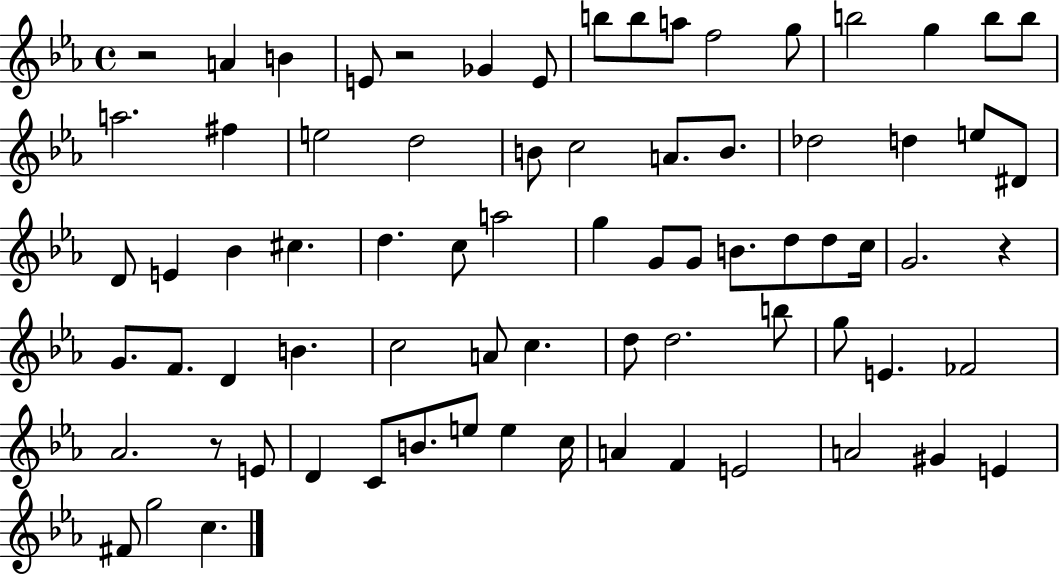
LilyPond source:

{
  \clef treble
  \time 4/4
  \defaultTimeSignature
  \key ees \major
  r2 a'4 b'4 | e'8 r2 ges'4 e'8 | b''8 b''8 a''8 f''2 g''8 | b''2 g''4 b''8 b''8 | \break a''2. fis''4 | e''2 d''2 | b'8 c''2 a'8. b'8. | des''2 d''4 e''8 dis'8 | \break d'8 e'4 bes'4 cis''4. | d''4. c''8 a''2 | g''4 g'8 g'8 b'8. d''8 d''8 c''16 | g'2. r4 | \break g'8. f'8. d'4 b'4. | c''2 a'8 c''4. | d''8 d''2. b''8 | g''8 e'4. fes'2 | \break aes'2. r8 e'8 | d'4 c'8 b'8. e''8 e''4 c''16 | a'4 f'4 e'2 | a'2 gis'4 e'4 | \break fis'8 g''2 c''4. | \bar "|."
}